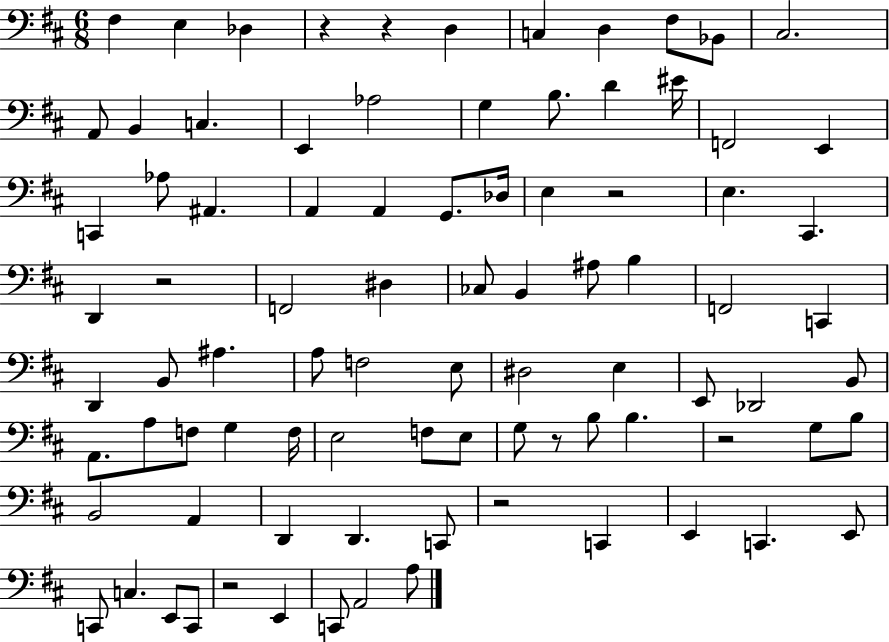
F#3/q E3/q Db3/q R/q R/q D3/q C3/q D3/q F#3/e Bb2/e C#3/h. A2/e B2/q C3/q. E2/q Ab3/h G3/q B3/e. D4/q E#4/s F2/h E2/q C2/q Ab3/e A#2/q. A2/q A2/q G2/e. Db3/s E3/q R/h E3/q. C#2/q. D2/q R/h F2/h D#3/q Cb3/e B2/q A#3/e B3/q F2/h C2/q D2/q B2/e A#3/q. A3/e F3/h E3/e D#3/h E3/q E2/e Db2/h B2/e A2/e. A3/e F3/e G3/q F3/s E3/h F3/e E3/e G3/e R/e B3/e B3/q. R/h G3/e B3/e B2/h A2/q D2/q D2/q. C2/e R/h C2/q E2/q C2/q. E2/e C2/e C3/q. E2/e C2/e R/h E2/q C2/e A2/h A3/e